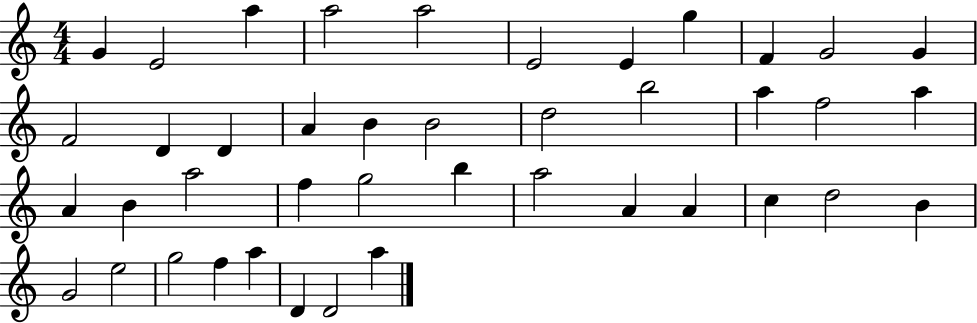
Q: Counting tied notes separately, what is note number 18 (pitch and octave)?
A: D5